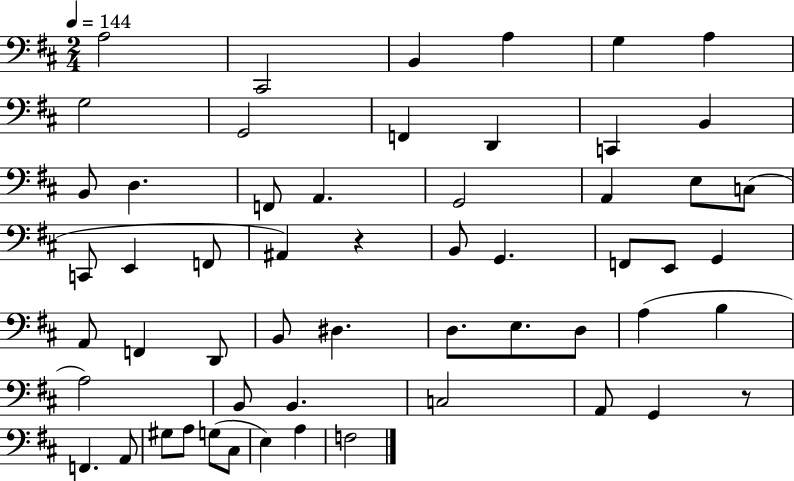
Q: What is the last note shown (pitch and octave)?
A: F3